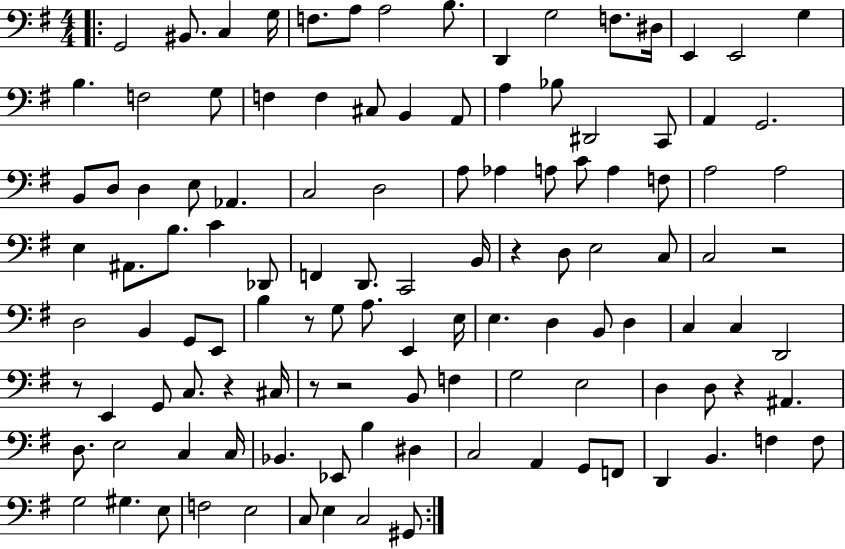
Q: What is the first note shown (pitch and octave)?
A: G2